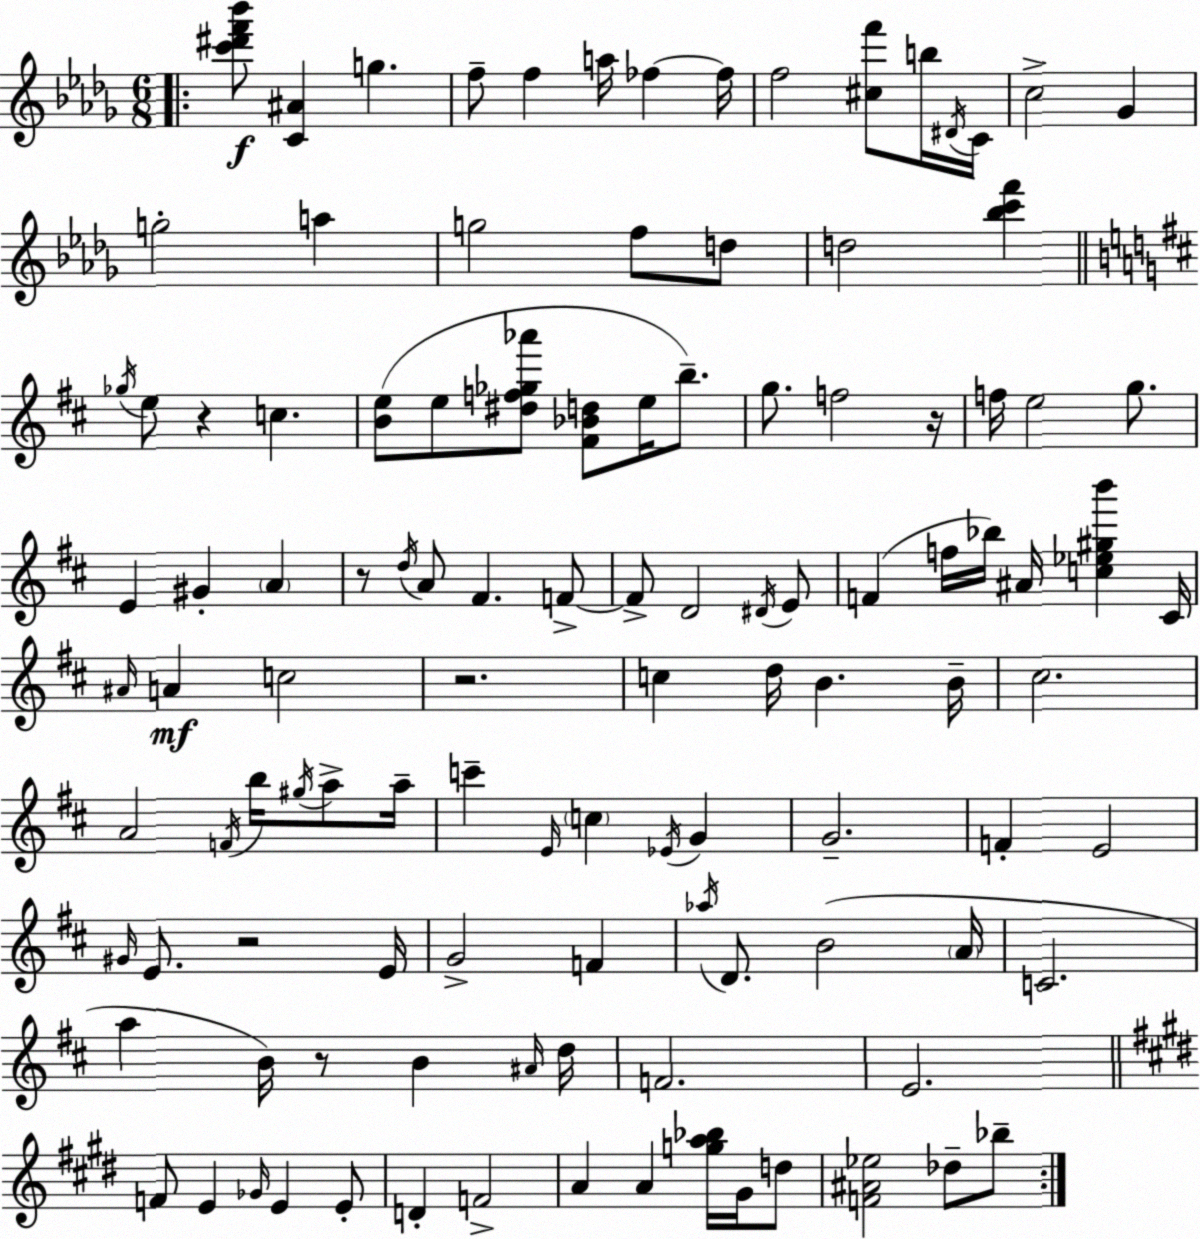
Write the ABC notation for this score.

X:1
T:
M:6/8
L:1/8
K:Bbm
|: !f![c'^d'f'b'] [C^A]2 =g3 | !tenuto!f f2 =a/2 _f2- _f/2 | f4 [^cf'] =b/2 {/^D/2} =C/2 | !accent!c4 G2 |
.=g4 =a2 | =g4 f =d | =d4 [bc'f']2 ||
K:D
{/_g/2} e z2 =c3 | ([Be] e [^d=f_g_a'] [^F_B=d] e/2 !tenuto!=b3/2) | g3/2 =f4 z/2 | =f/2 e4 g3/2 |
E2 .^G2 A2 | z {/d/2} A F3 !accent!=F- | !accent!=F D4 {/^D/2} E | (=F2 =f/2 _b/2) ^A/2 [=c_e^g=b']2 ^C/2 |
{^A/2} !mf!=A2 =c4 | z6 | =c2 d/2 B3 !tenuto!B/2 | c6 |
A4 {/=F/2} b/2 {/^g/2} !accent!a !tenuto!a/2 | !tenuto!=c'2 {E/2} =c2 {/_E/2} G2 | !tenuto!G6 | .=F2 E4 |
{^G/2} E3/2 z4 E/2 | !accent!G4 =F2 | {/_a/2} D3/2 (B4 =A/2 | =C6 |
a2 B/2) z B2 {^A/2} d/2 | =F6 | E6 ||
K:E
=F E2 {_G/2} E2 .E | .=D2 !accent!=F4 | A2 A2 [=ga_b]/2 ^G/2 =d | [=F^A_e]4 !tenuto!_d !tenuto!_b :|